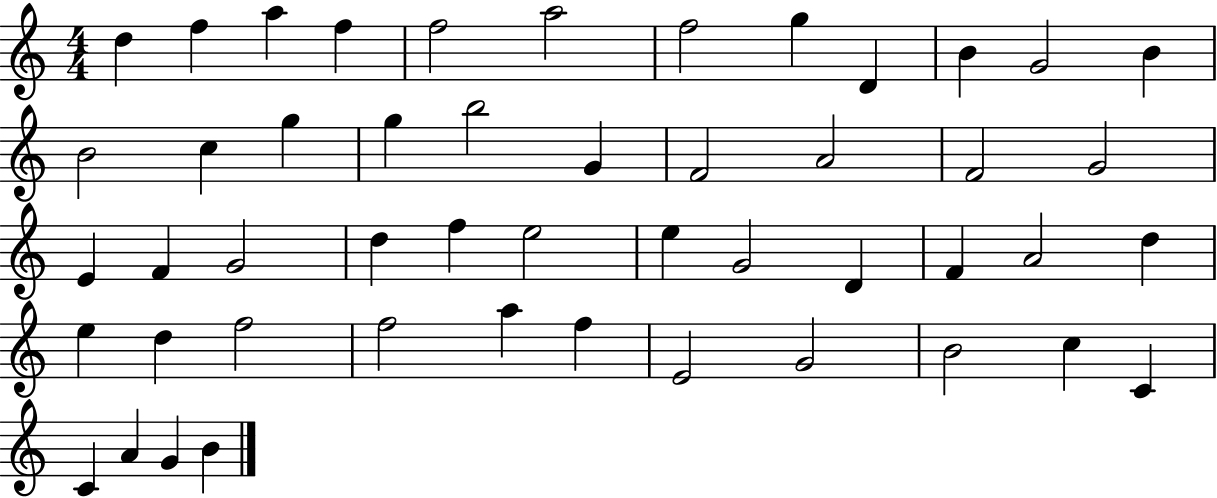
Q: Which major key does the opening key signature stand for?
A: C major